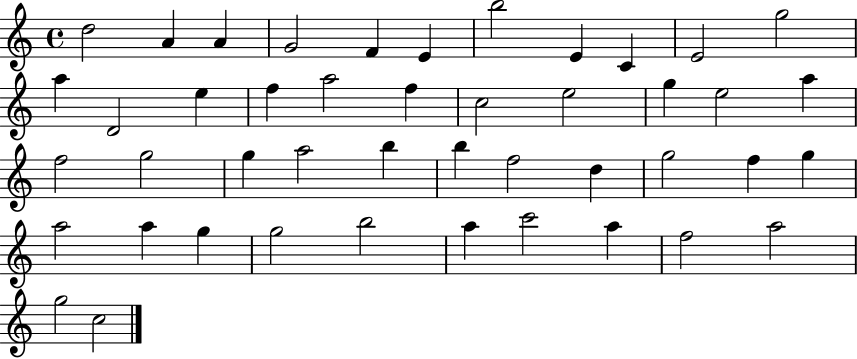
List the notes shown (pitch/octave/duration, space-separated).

D5/h A4/q A4/q G4/h F4/q E4/q B5/h E4/q C4/q E4/h G5/h A5/q D4/h E5/q F5/q A5/h F5/q C5/h E5/h G5/q E5/h A5/q F5/h G5/h G5/q A5/h B5/q B5/q F5/h D5/q G5/h F5/q G5/q A5/h A5/q G5/q G5/h B5/h A5/q C6/h A5/q F5/h A5/h G5/h C5/h